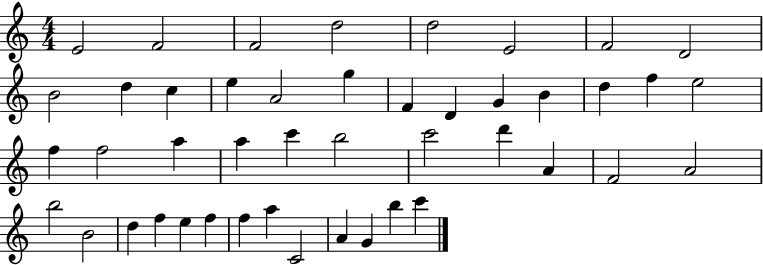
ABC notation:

X:1
T:
M:4/4
L:1/8
K:C
E4 F4 | F4 d4 | d4 E4 | F4 D4 |
B4 d2 c2 | e2 A4 g2 | F2 D2 G2 B2 | d2 f2 e4 |
f2 f4 a2 | a2 c'2 b4 | c'4 d'2 A2 | F4 A4 |
b4 B4 | d2 f2 e2 f2 | f2 a2 C4 | A2 G2 b2 c'2 |]